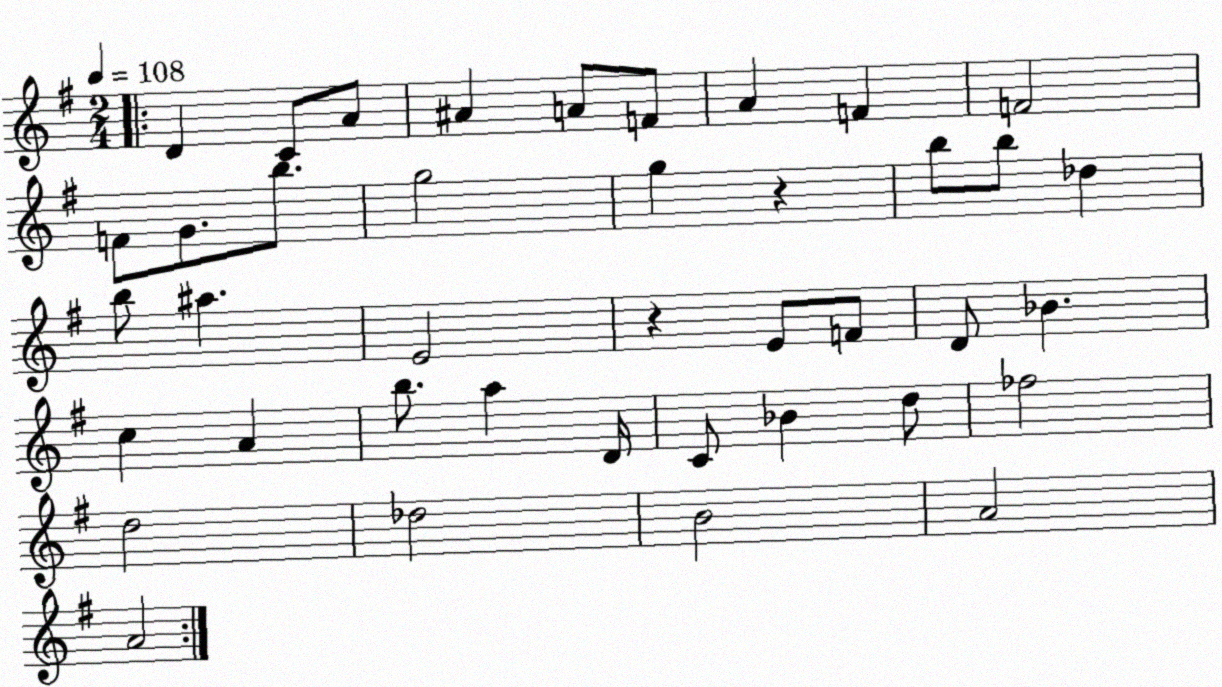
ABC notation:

X:1
T:
M:2/4
L:1/8
Q:1/4=108
K:G
|: D2 C A | ^A2 =A =F | A2 =F2 | =F4 |
=F G3/2 b3/2 | g4 | g2 z2 | b b _d2 |
b ^a3 | E4 | z2 E =F | D _B3 |
c2 A2 | b3/2 a2 D/2 | C _B2 d | _f4 |
d4 | _d4 | B4 | A4 |
A4 :|